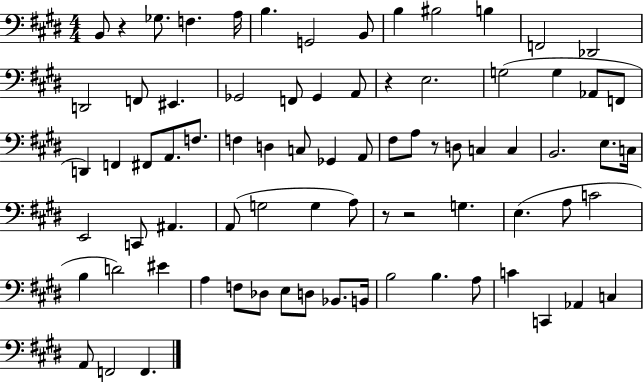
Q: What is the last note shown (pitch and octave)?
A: F2